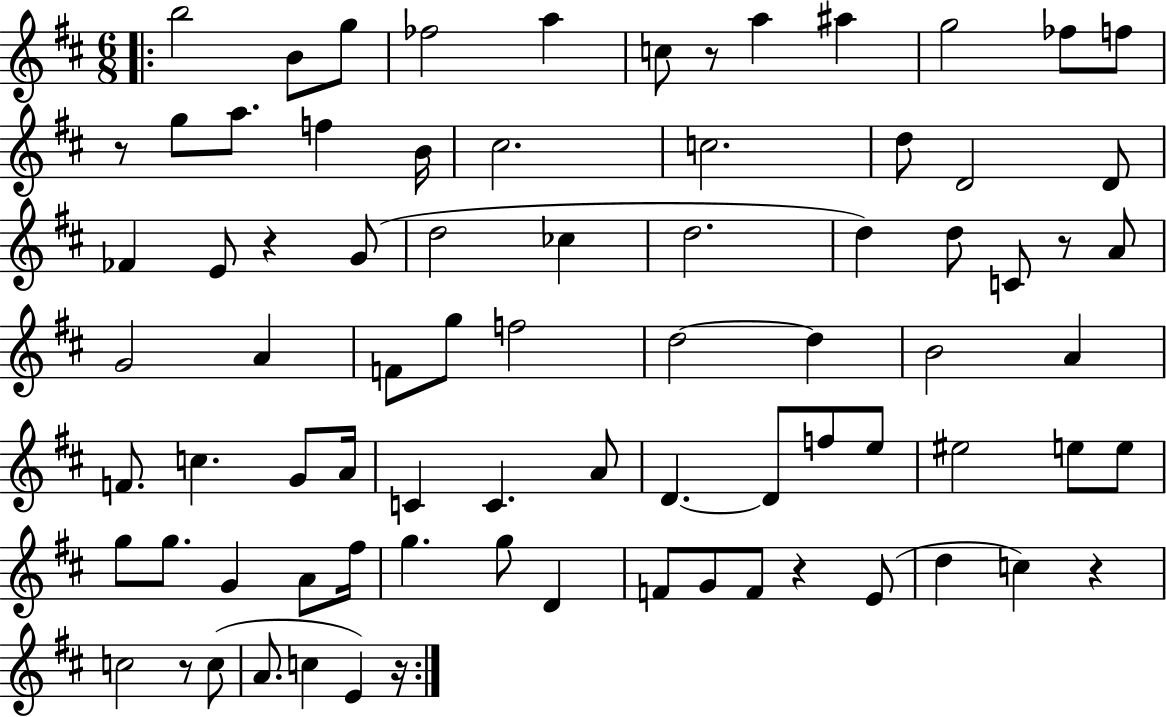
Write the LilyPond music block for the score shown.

{
  \clef treble
  \numericTimeSignature
  \time 6/8
  \key d \major
  \repeat volta 2 { \bar ".|:" b''2 b'8 g''8 | fes''2 a''4 | c''8 r8 a''4 ais''4 | g''2 fes''8 f''8 | \break r8 g''8 a''8. f''4 b'16 | cis''2. | c''2. | d''8 d'2 d'8 | \break fes'4 e'8 r4 g'8( | d''2 ces''4 | d''2. | d''4) d''8 c'8 r8 a'8 | \break g'2 a'4 | f'8 g''8 f''2 | d''2~ d''4 | b'2 a'4 | \break f'8. c''4. g'8 a'16 | c'4 c'4. a'8 | d'4.~ d'8 f''8 e''8 | eis''2 e''8 e''8 | \break g''8 g''8. g'4 a'8 fis''16 | g''4. g''8 d'4 | f'8 g'8 f'8 r4 e'8( | d''4 c''4) r4 | \break c''2 r8 c''8( | a'8. c''4 e'4) r16 | }
}